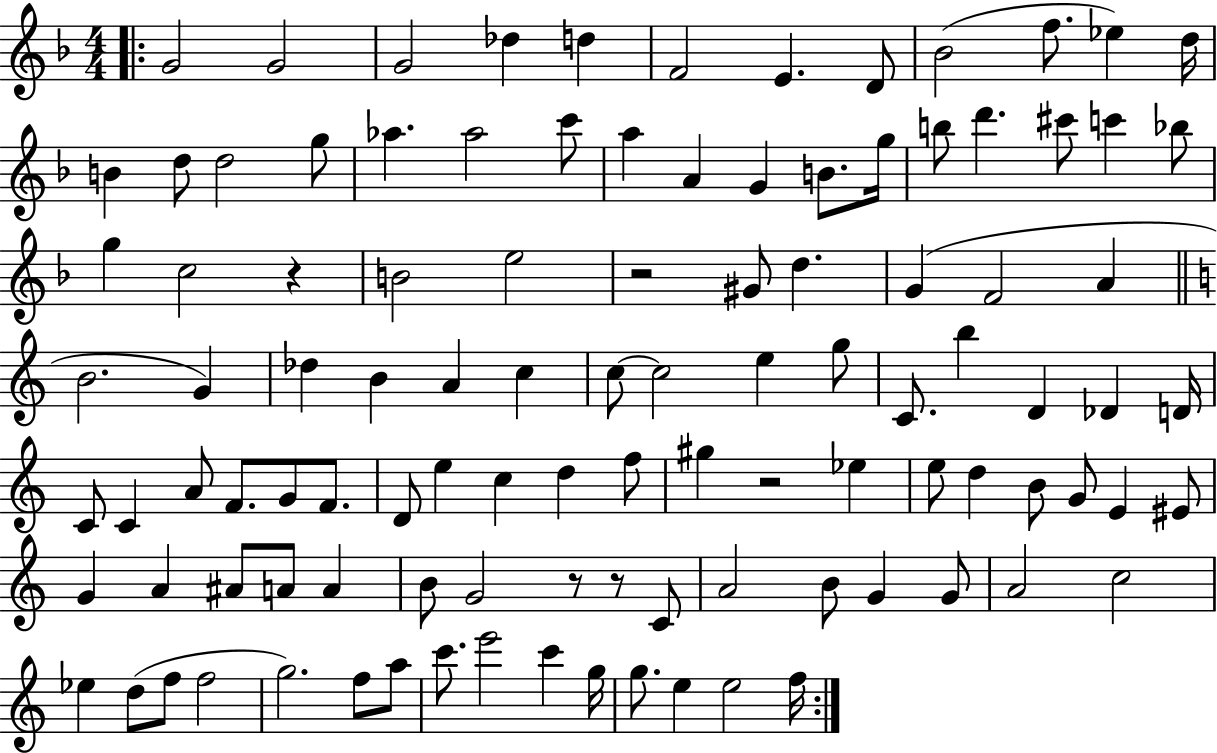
X:1
T:
M:4/4
L:1/8
K:F
|: G4 G4 | G4 _d2 =d2 | F4 E3 D | (B4 f3/2 _e2) d/2 |
=B2 d d4 g | _a3 _a4 c' | a2 A2 G2 =B3/2 g/2 | =b d'3 ^c' =c'2 _b |
g2 c4 z2 | =B4 e4 | z4 ^G d3 | (G2 F4 A2 ||
K:C
B6 G2) | _d2 B2 A2 c2 | c- c4 e2 g | C3/2 b2 D2 _D2 =D/2 |
C C2 A F3/2 G F3/2 | D e2 c2 d2 f | ^g2 z4 _e2 | e d2 B G E2 ^E |
G2 A2 ^A =A =A2 | B G4 z z C | A4 B G2 G | A4 c4 |
_e2 (d f f4 | g6) f a | c'3/2 e'4 c'2 g/2 | g3/2 e2 e4 f/2 :|